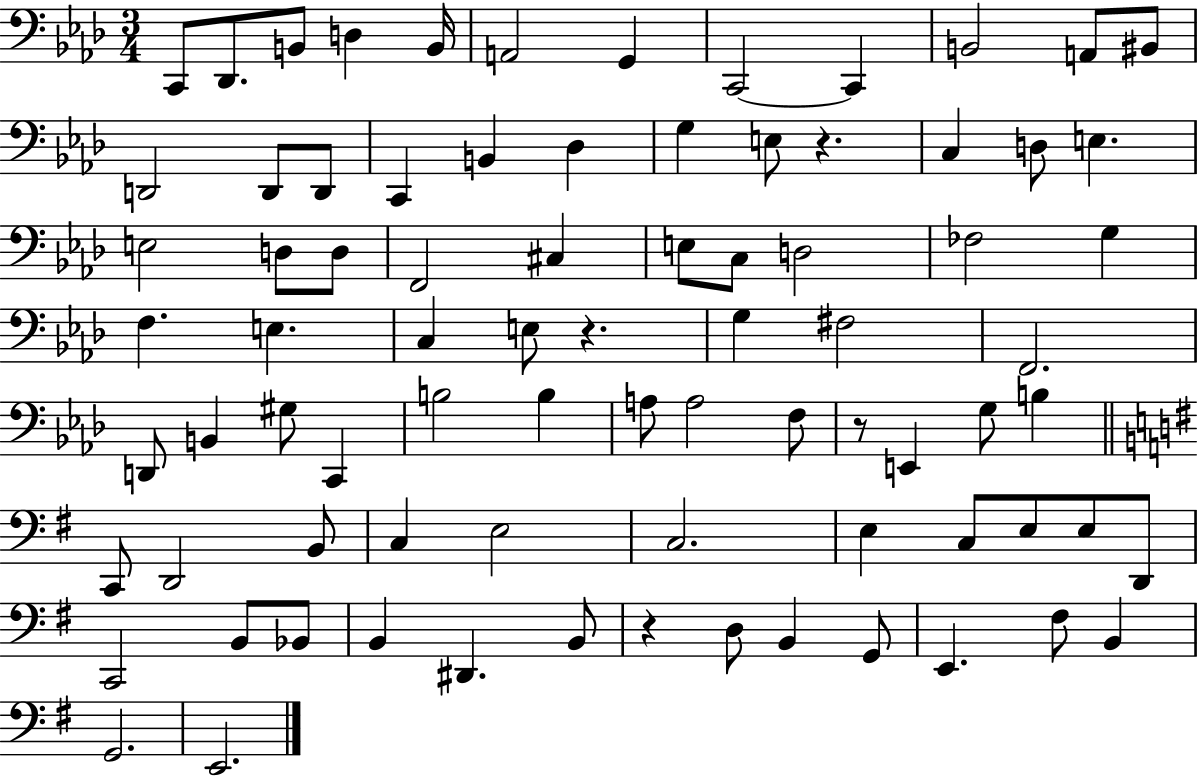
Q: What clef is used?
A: bass